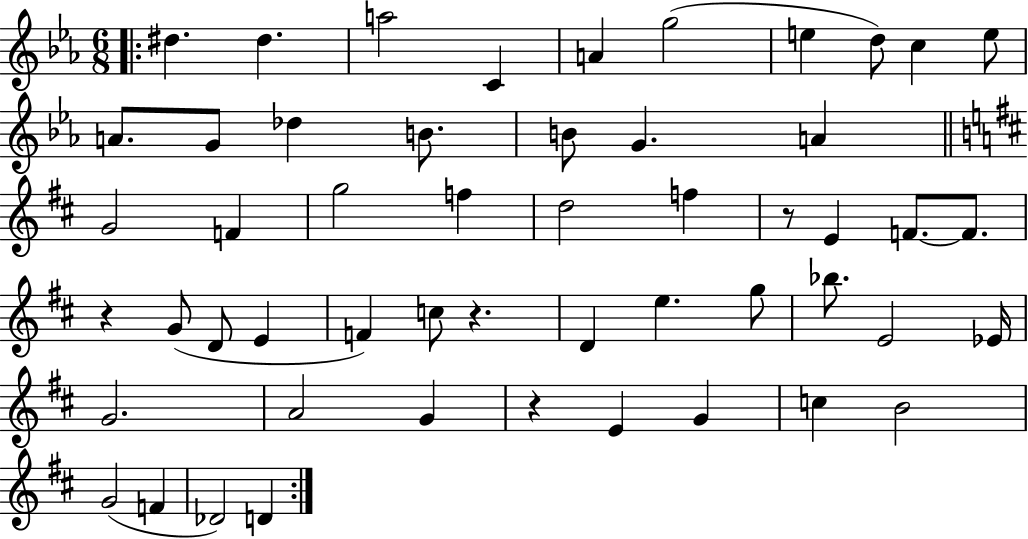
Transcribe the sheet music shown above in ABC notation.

X:1
T:
M:6/8
L:1/8
K:Eb
|: ^d3 ^d3 | =a4 C2 | =A2 (g4 | =e2 d) c2 =e |
=A3/2 G _d2 =B3/2 | =B G3 =A2 ||
K:D
G4 =F2 | g4 =f2 | d4 =f2 | z E2 =F3/2- =F3/2 |
z2 (G D E2 | =F2) =c z3 | D2 e3 g | _b3/2 E4 _E/2 |
G6 | A4 G2 | z2 E2 G2 | =c2 B4 |
(G4 =F2 | _D4) =D2 :|